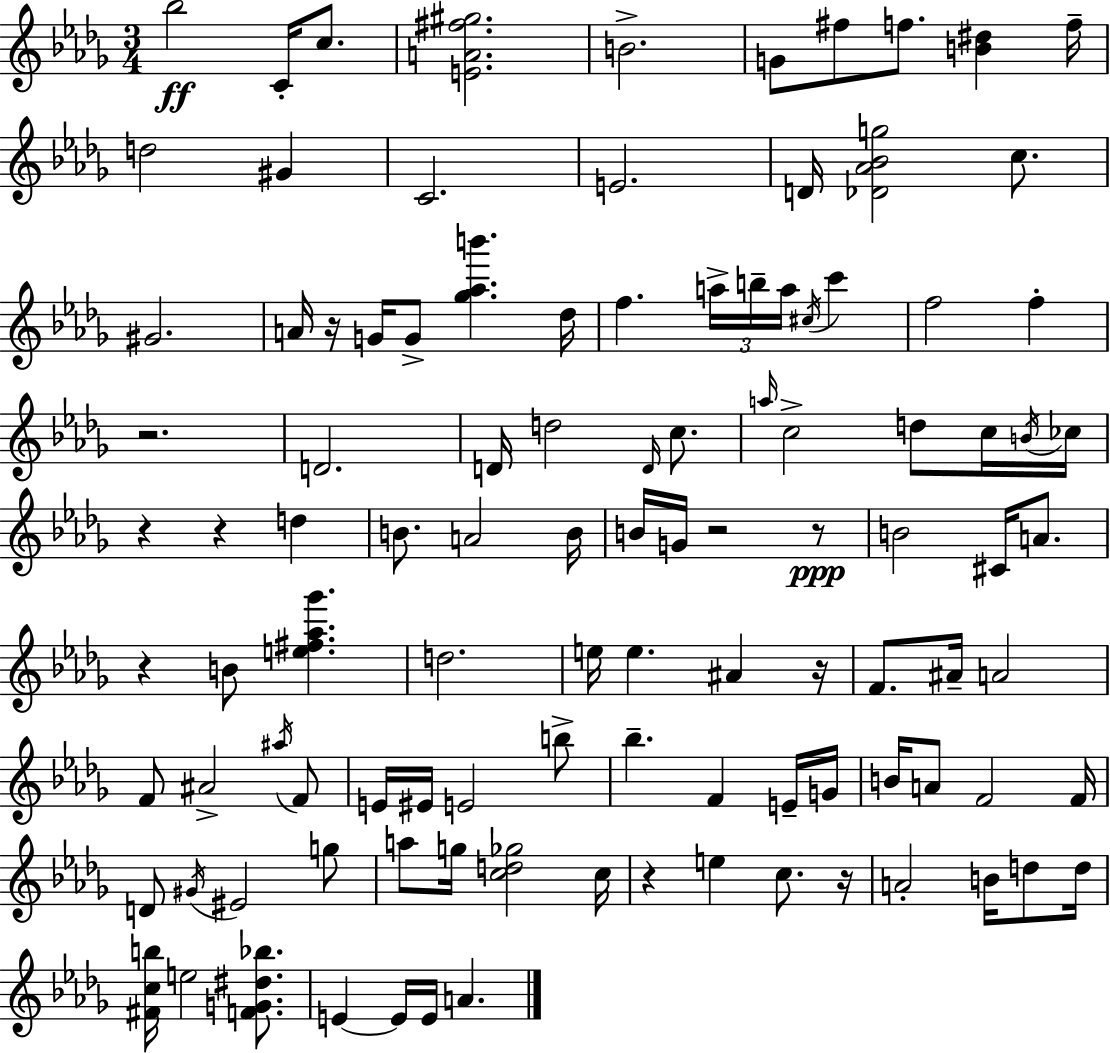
Bb5/h C4/s C5/e. [E4,A4,F#5,G#5]/h. B4/h. G4/e F#5/e F5/e. [B4,D#5]/q F5/s D5/h G#4/q C4/h. E4/h. D4/s [Db4,Ab4,Bb4,G5]/h C5/e. G#4/h. A4/s R/s G4/s G4/e [Gb5,Ab5,B6]/q. Db5/s F5/q. 3(A5/s B5/s A5/s) {C#5/s} C6/q F5/h F5/q R/h. D4/h. D4/s D5/h {D4/s} C5/e. {A5/s} C5/h D5/e C5/s {B4/s} Cb5/s R/q R/q D5/q B4/e. A4/h B4/s B4/s G4/s R/h R/e B4/h C#4/s A4/e. R/q B4/e [E5,F#5,Ab5,Gb6]/q. D5/h. E5/s E5/q. A#4/q R/s F4/e. A#4/s A4/h F4/e A#4/h {A#5/s} F4/e E4/s E#4/s E4/h B5/e Bb5/q. F4/q E4/s G4/s B4/s A4/e F4/h F4/s D4/e {G#4/s} E#4/h G5/e A5/e G5/s [C5,D5,Gb5]/h C5/s R/q E5/q C5/e. R/s A4/h B4/s D5/e D5/s [F#4,C5,B5]/s E5/h [F4,G4,D#5,Bb5]/e. E4/q E4/s E4/s A4/q.